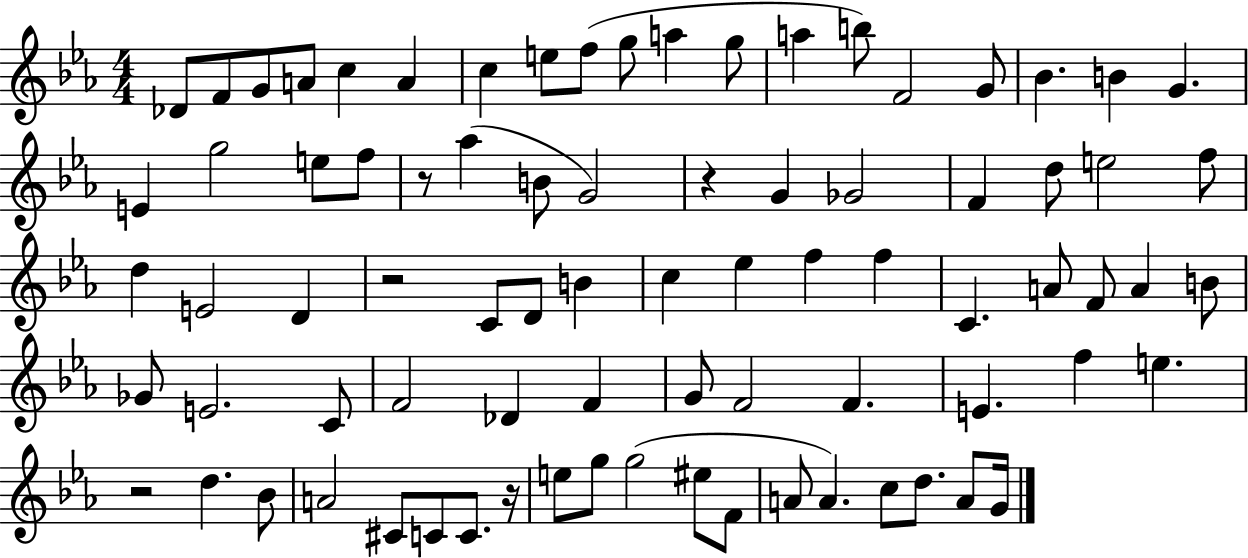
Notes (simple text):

Db4/e F4/e G4/e A4/e C5/q A4/q C5/q E5/e F5/e G5/e A5/q G5/e A5/q B5/e F4/h G4/e Bb4/q. B4/q G4/q. E4/q G5/h E5/e F5/e R/e Ab5/q B4/e G4/h R/q G4/q Gb4/h F4/q D5/e E5/h F5/e D5/q E4/h D4/q R/h C4/e D4/e B4/q C5/q Eb5/q F5/q F5/q C4/q. A4/e F4/e A4/q B4/e Gb4/e E4/h. C4/e F4/h Db4/q F4/q G4/e F4/h F4/q. E4/q. F5/q E5/q. R/h D5/q. Bb4/e A4/h C#4/e C4/e C4/e. R/s E5/e G5/e G5/h E#5/e F4/e A4/e A4/q. C5/e D5/e. A4/e G4/s